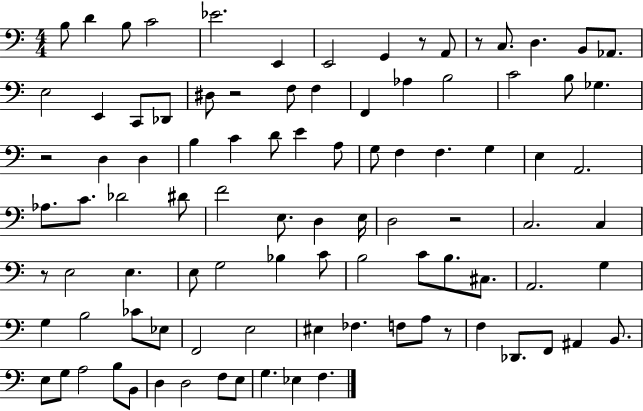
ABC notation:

X:1
T:
M:4/4
L:1/8
K:C clef=bass
B, D2 B, C4 | _E6 =E,,2 | E,,4 G,,2 z A,, | z C,3/2 D,3 B,, _A,,3/2 |
E,4 E,,2 C,, _D,, | ^D, z4 F, F,2 | F,,2 _A,2 B,4 | C4 B, _G,3 |
z4 D,2 D,2 | B,2 C2 D E2 A, | G, F,2 F,3 G,2 | E,2 A,,6 |
_A,3/2 C3/2 _D4 ^D | F4 E,3/2 D,2 E,/2 | D,4 z4 | C,6 C,2 |
z E,4 E,3 | E, G,4 _B,2 C | B,4 C B,3/2 ^C,3/2 | A,,6 G,2 |
G,2 B,4 _C _E, | F,,4 E,4 | ^E,2 _F,3 =F, A, z | F,2 _D,,3/2 F,, ^A,,2 B,,3/2 |
E, G, A,4 B, B,, | D,2 D,4 F, E, | G,3 _E,2 F,3 |]